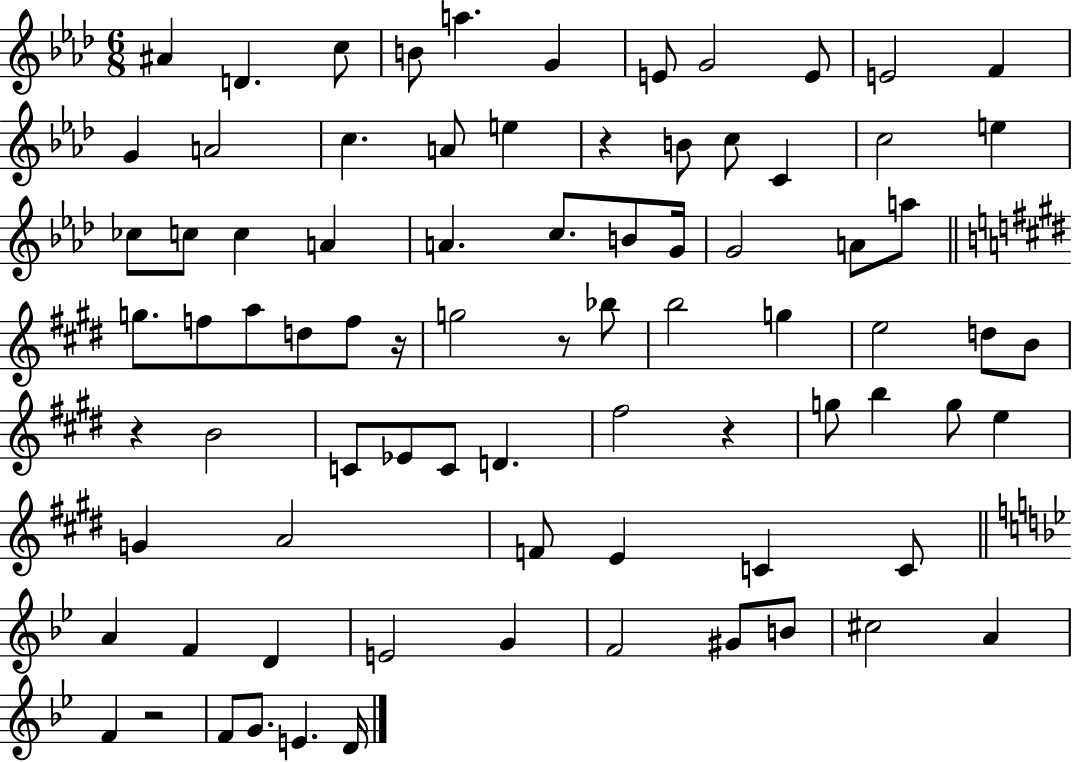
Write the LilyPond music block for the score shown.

{
  \clef treble
  \numericTimeSignature
  \time 6/8
  \key aes \major
  ais'4 d'4. c''8 | b'8 a''4. g'4 | e'8 g'2 e'8 | e'2 f'4 | \break g'4 a'2 | c''4. a'8 e''4 | r4 b'8 c''8 c'4 | c''2 e''4 | \break ces''8 c''8 c''4 a'4 | a'4. c''8. b'8 g'16 | g'2 a'8 a''8 | \bar "||" \break \key e \major g''8. f''8 a''8 d''8 f''8 r16 | g''2 r8 bes''8 | b''2 g''4 | e''2 d''8 b'8 | \break r4 b'2 | c'8 ees'8 c'8 d'4. | fis''2 r4 | g''8 b''4 g''8 e''4 | \break g'4 a'2 | f'8 e'4 c'4 c'8 | \bar "||" \break \key bes \major a'4 f'4 d'4 | e'2 g'4 | f'2 gis'8 b'8 | cis''2 a'4 | \break f'4 r2 | f'8 g'8. e'4. d'16 | \bar "|."
}